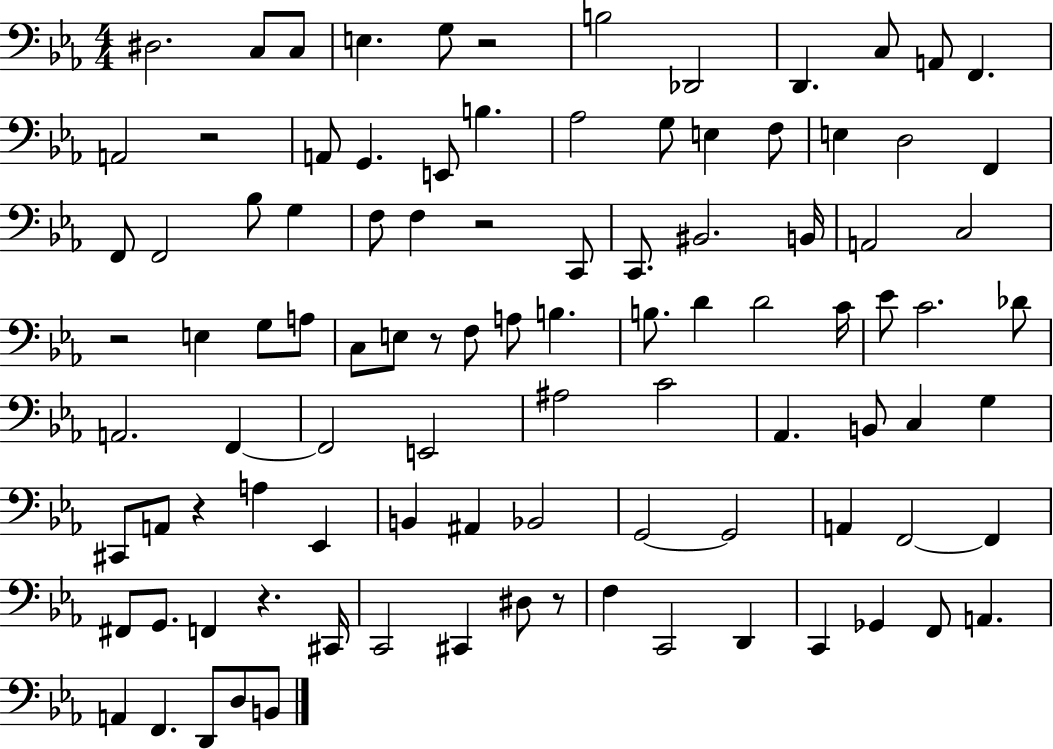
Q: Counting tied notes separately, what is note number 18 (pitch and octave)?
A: G3